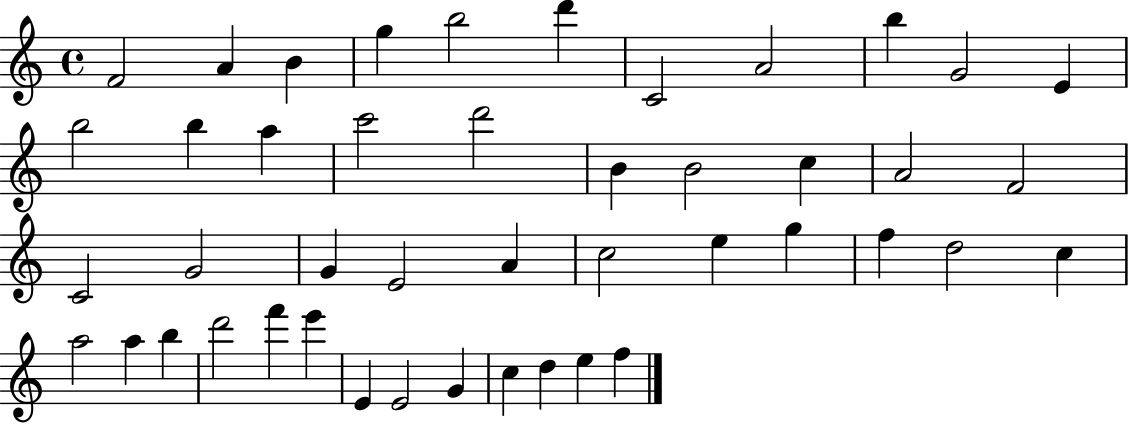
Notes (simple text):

F4/h A4/q B4/q G5/q B5/h D6/q C4/h A4/h B5/q G4/h E4/q B5/h B5/q A5/q C6/h D6/h B4/q B4/h C5/q A4/h F4/h C4/h G4/h G4/q E4/h A4/q C5/h E5/q G5/q F5/q D5/h C5/q A5/h A5/q B5/q D6/h F6/q E6/q E4/q E4/h G4/q C5/q D5/q E5/q F5/q